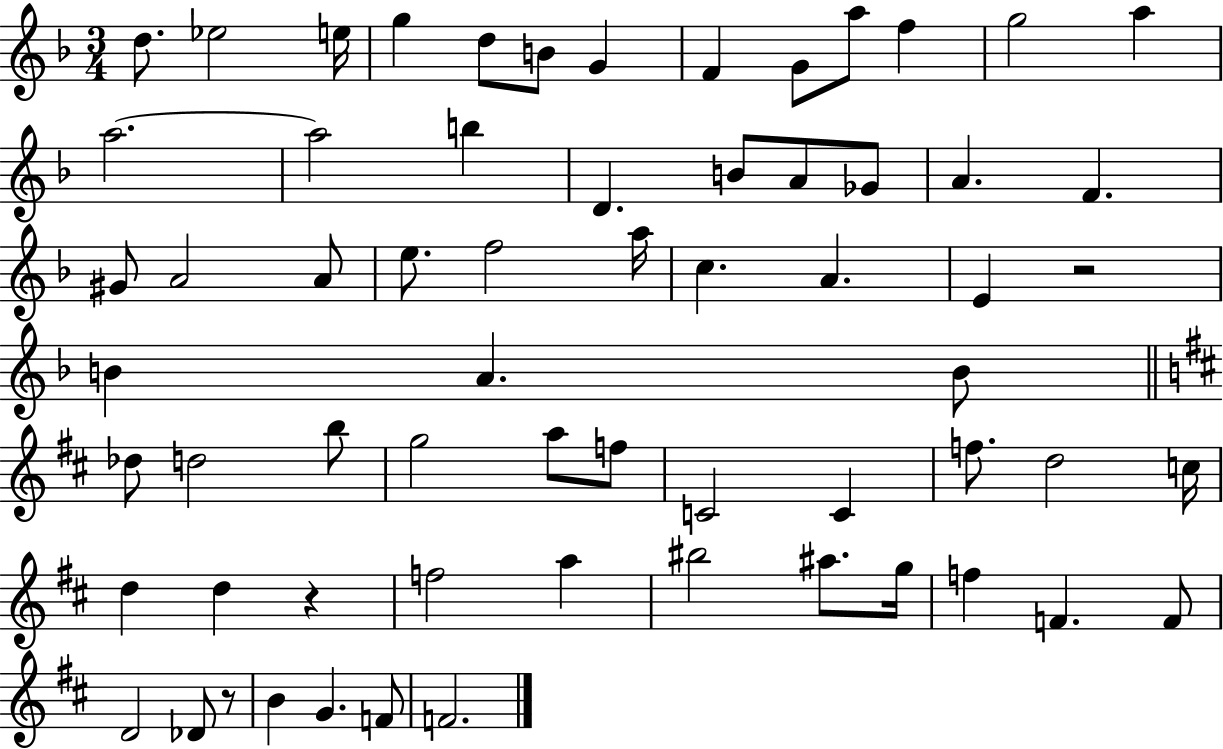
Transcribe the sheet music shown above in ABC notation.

X:1
T:
M:3/4
L:1/8
K:F
d3/2 _e4 =e/2 | g2 d =B G2 | F2 G a f2 | g4 a2 |
a6- | a4 =b2 | D3 =B A _G | A3 F3 |
^G A4 A | e3/2 f4 a/2 | c3 A3 | E2 z4 |
=B2 A3 =B ||
K:Bm
_d =d4 b | g4 a =f | =C4 =C2 | =f3/2 d4 =c/2 |
d2 d2 z2 | =f4 a2 | ^b4 ^a3/2 g/2 | =f2 =F3 =F |
D4 _D z | B2 G3 =F | =F6 |]